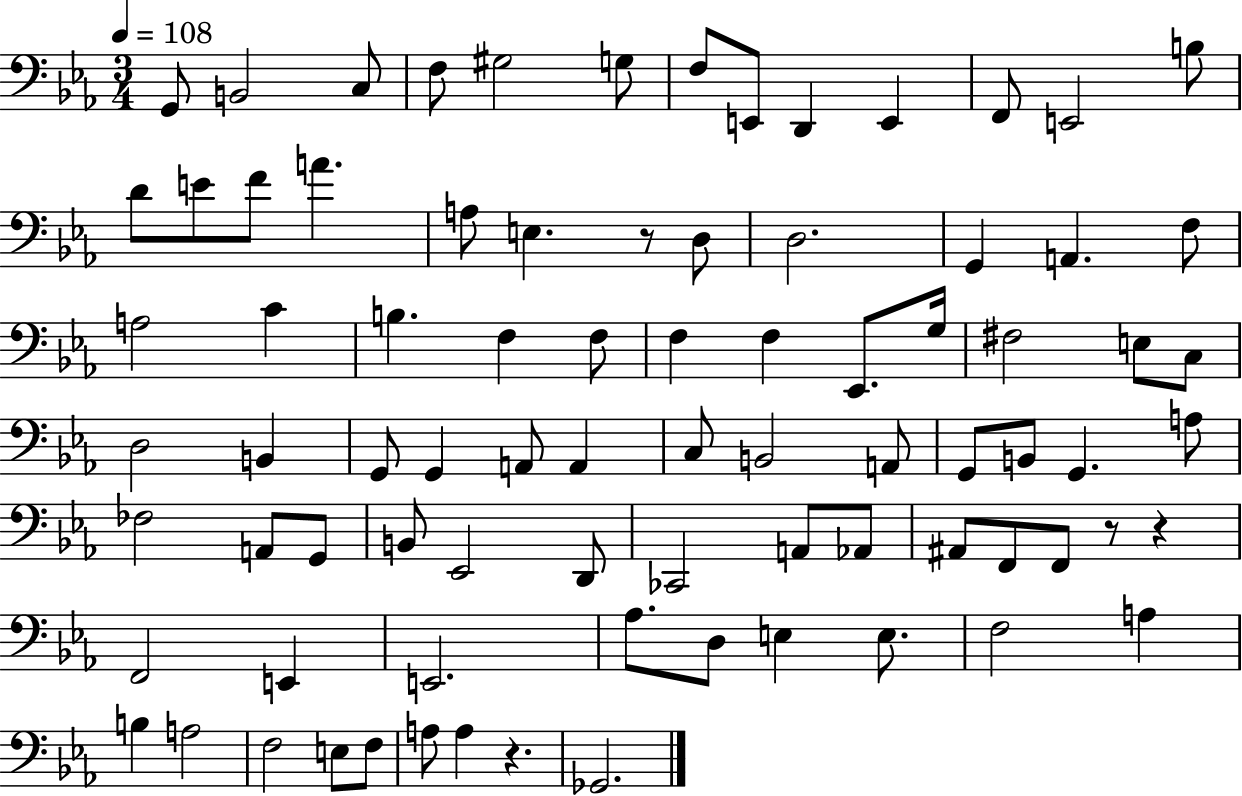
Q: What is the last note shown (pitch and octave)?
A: Gb2